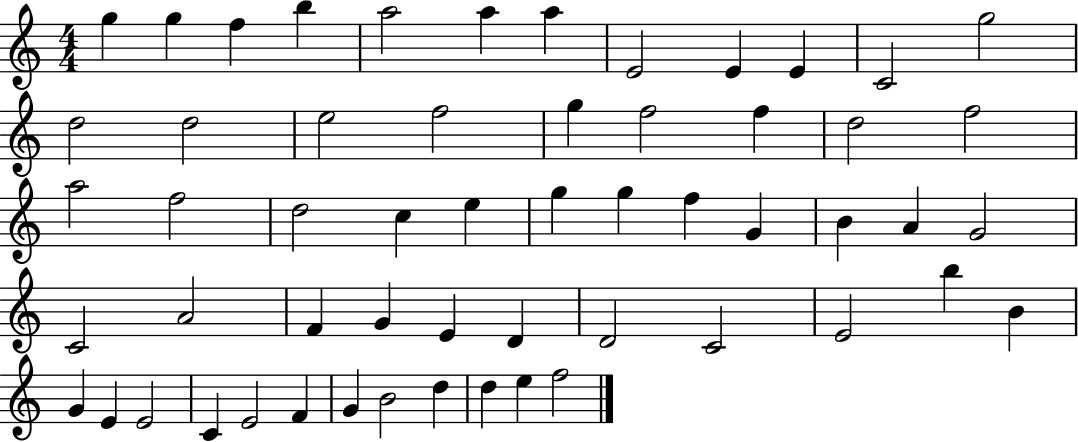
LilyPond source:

{
  \clef treble
  \numericTimeSignature
  \time 4/4
  \key c \major
  g''4 g''4 f''4 b''4 | a''2 a''4 a''4 | e'2 e'4 e'4 | c'2 g''2 | \break d''2 d''2 | e''2 f''2 | g''4 f''2 f''4 | d''2 f''2 | \break a''2 f''2 | d''2 c''4 e''4 | g''4 g''4 f''4 g'4 | b'4 a'4 g'2 | \break c'2 a'2 | f'4 g'4 e'4 d'4 | d'2 c'2 | e'2 b''4 b'4 | \break g'4 e'4 e'2 | c'4 e'2 f'4 | g'4 b'2 d''4 | d''4 e''4 f''2 | \break \bar "|."
}